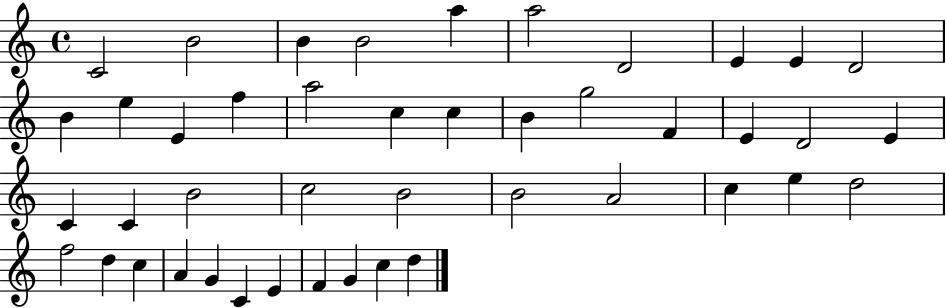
C4/h B4/h B4/q B4/h A5/q A5/h D4/h E4/q E4/q D4/h B4/q E5/q E4/q F5/q A5/h C5/q C5/q B4/q G5/h F4/q E4/q D4/h E4/q C4/q C4/q B4/h C5/h B4/h B4/h A4/h C5/q E5/q D5/h F5/h D5/q C5/q A4/q G4/q C4/q E4/q F4/q G4/q C5/q D5/q